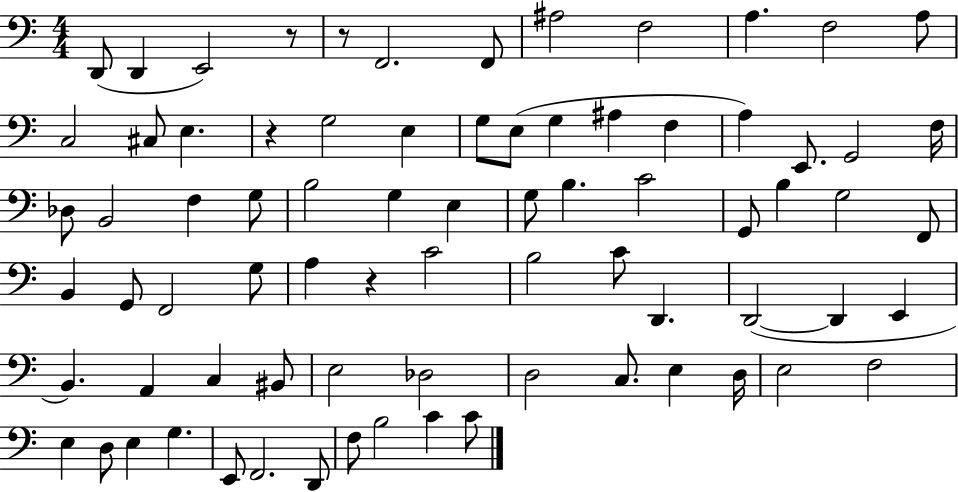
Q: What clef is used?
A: bass